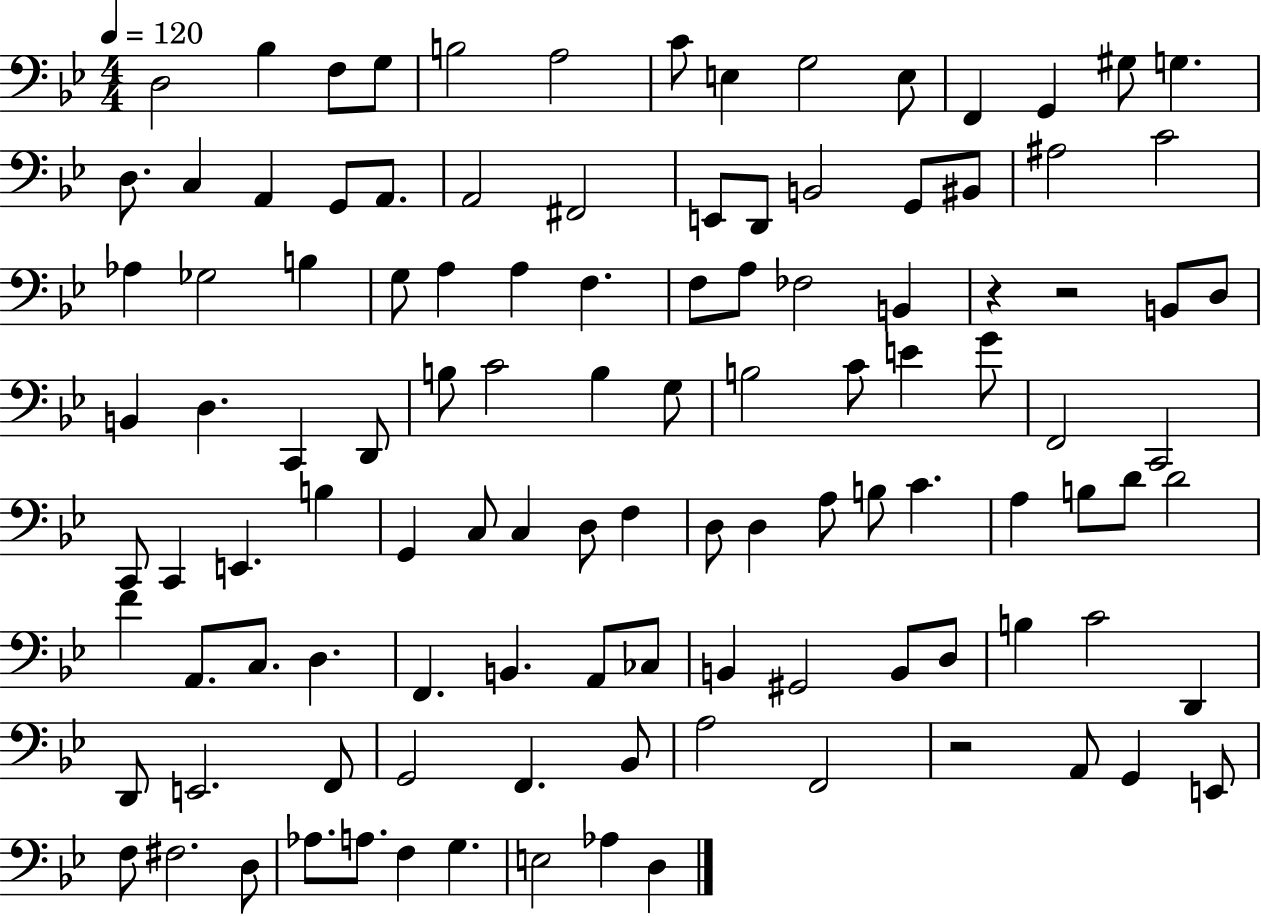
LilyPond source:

{
  \clef bass
  \numericTimeSignature
  \time 4/4
  \key bes \major
  \tempo 4 = 120
  d2 bes4 f8 g8 | b2 a2 | c'8 e4 g2 e8 | f,4 g,4 gis8 g4. | \break d8. c4 a,4 g,8 a,8. | a,2 fis,2 | e,8 d,8 b,2 g,8 bis,8 | ais2 c'2 | \break aes4 ges2 b4 | g8 a4 a4 f4. | f8 a8 fes2 b,4 | r4 r2 b,8 d8 | \break b,4 d4. c,4 d,8 | b8 c'2 b4 g8 | b2 c'8 e'4 g'8 | f,2 c,2 | \break c,8 c,4 e,4. b4 | g,4 c8 c4 d8 f4 | d8 d4 a8 b8 c'4. | a4 b8 d'8 d'2 | \break f'4 a,8. c8. d4. | f,4. b,4. a,8 ces8 | b,4 gis,2 b,8 d8 | b4 c'2 d,4 | \break d,8 e,2. f,8 | g,2 f,4. bes,8 | a2 f,2 | r2 a,8 g,4 e,8 | \break f8 fis2. d8 | aes8. a8. f4 g4. | e2 aes4 d4 | \bar "|."
}